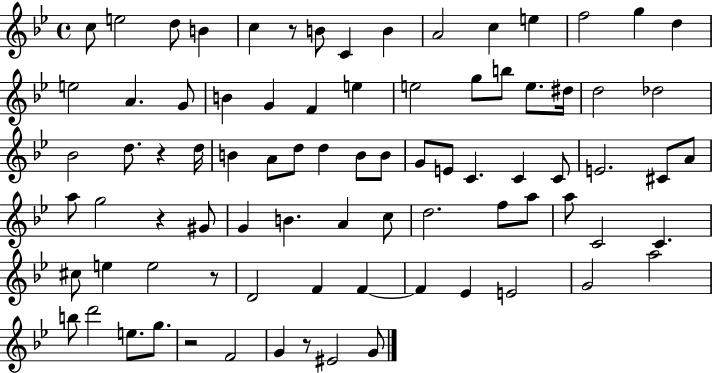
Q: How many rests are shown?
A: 6